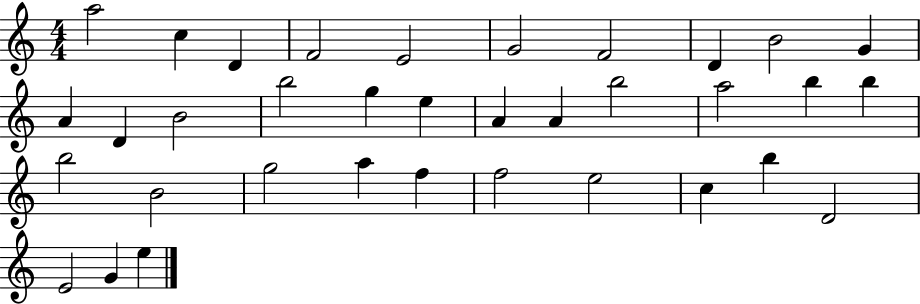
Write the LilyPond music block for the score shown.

{
  \clef treble
  \numericTimeSignature
  \time 4/4
  \key c \major
  a''2 c''4 d'4 | f'2 e'2 | g'2 f'2 | d'4 b'2 g'4 | \break a'4 d'4 b'2 | b''2 g''4 e''4 | a'4 a'4 b''2 | a''2 b''4 b''4 | \break b''2 b'2 | g''2 a''4 f''4 | f''2 e''2 | c''4 b''4 d'2 | \break e'2 g'4 e''4 | \bar "|."
}